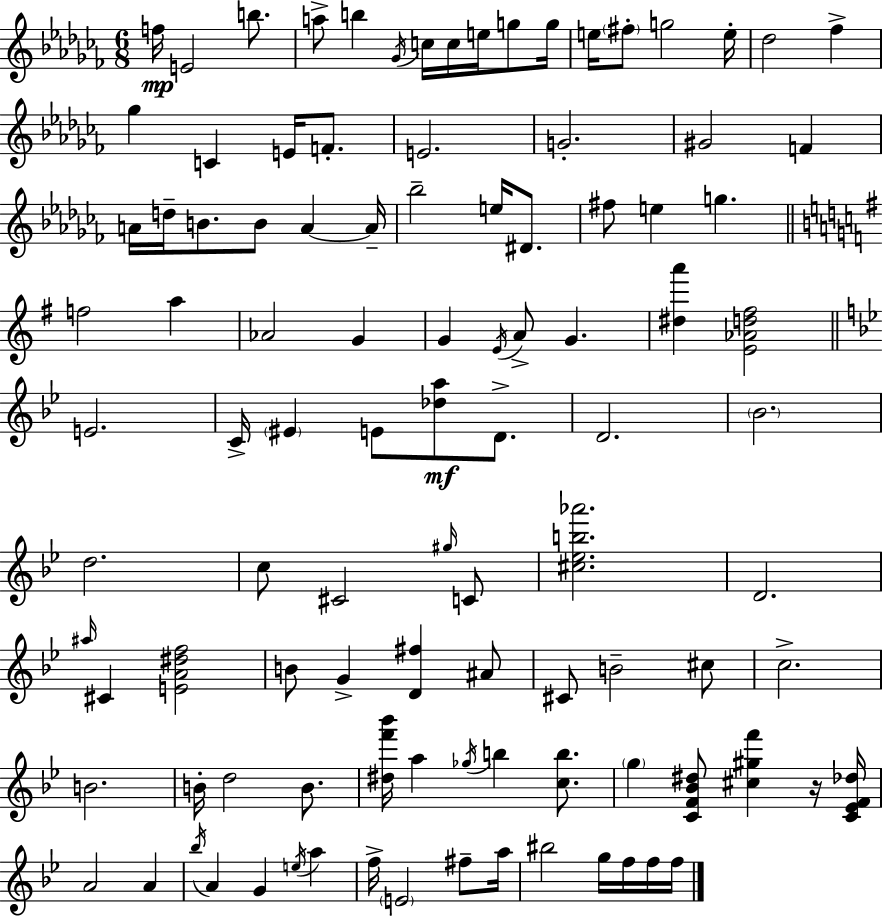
X:1
T:
M:6/8
L:1/8
K:Abm
!mp!=f/2 =E4 =b3/2 | !accent!=a =b2 {/G/2} =c/2 =c/2 =e/2 =g =g/2 | =e/2 .^f =g4 .=e/2 | d4 !accent!f2 |
g2 =C2 =E/2 .=F3/2 | =E6 | .=G6 | ^G4 =F2 |
=A/2 !tenuto!=d/2 =B3/2 =B =A2- !tenuto!=A/2 | !tenuto!b4 =e/2 ^D3/2 | ^f =e2 =g3 ||
K:Em
=f4 a2 | _A4 G2 | G2 {/E/2} !accent!A G3 | [^da']2 [E_A=df]4 ||
K:Bb
=E6 | !accent!C/2 ^E2 =E !mf![_da] !accent!=D3/2 | D6 | B6 |
d6 | c ^C4 {^g/2} =C | [^ce=b_a']6 | D6 |
{^a/2} ^C2 [=E=A^df]4 | =B !accent!G2 [D^f]2 ^A | ^C !tenuto!=B4 ^c | !accent!c6 |
=B6 | .=B/2 d4 =B3/2 | [^df'b']/2 a2 {/_g/2} =b2 [c=b]3/2 | g2 [CFB^d] [^c^gf']2 z/2 [=CEF_d]/2 |
A4 A2 | {/b/2} A2 G2 {/=e/2} a2 | !accent!f/2 =E4 !tenuto!^f a/2 | ^b4 g/2 f/2 f/2 f/2 |]